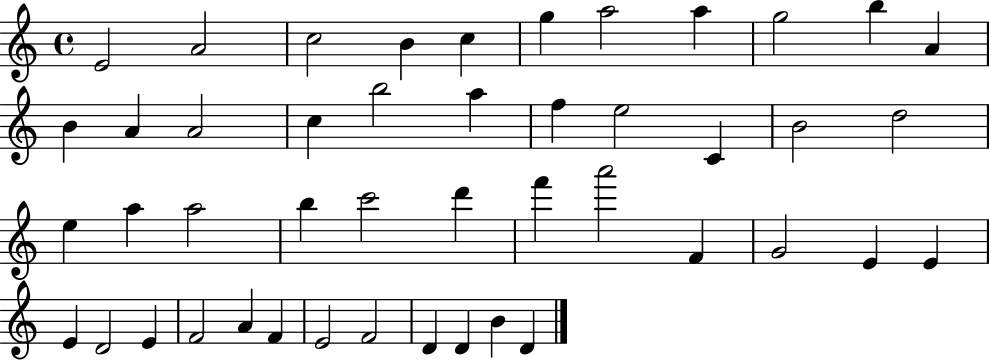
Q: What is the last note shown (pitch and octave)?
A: D4